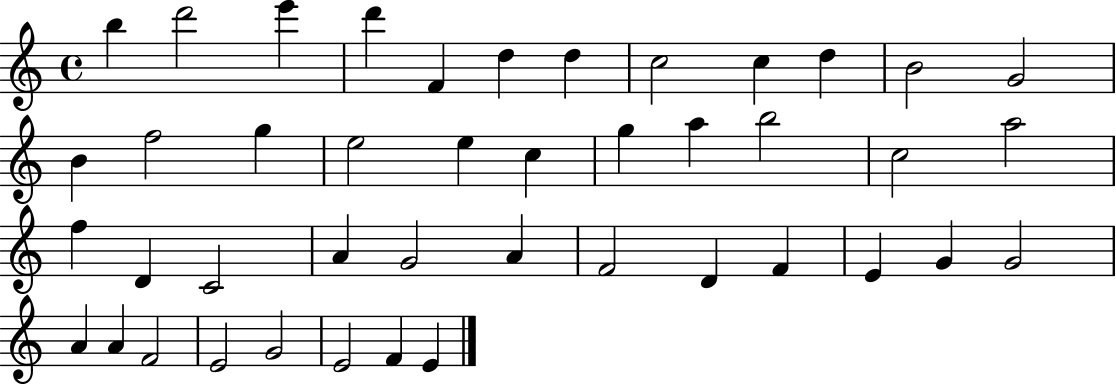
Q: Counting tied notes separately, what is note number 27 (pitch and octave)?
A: A4